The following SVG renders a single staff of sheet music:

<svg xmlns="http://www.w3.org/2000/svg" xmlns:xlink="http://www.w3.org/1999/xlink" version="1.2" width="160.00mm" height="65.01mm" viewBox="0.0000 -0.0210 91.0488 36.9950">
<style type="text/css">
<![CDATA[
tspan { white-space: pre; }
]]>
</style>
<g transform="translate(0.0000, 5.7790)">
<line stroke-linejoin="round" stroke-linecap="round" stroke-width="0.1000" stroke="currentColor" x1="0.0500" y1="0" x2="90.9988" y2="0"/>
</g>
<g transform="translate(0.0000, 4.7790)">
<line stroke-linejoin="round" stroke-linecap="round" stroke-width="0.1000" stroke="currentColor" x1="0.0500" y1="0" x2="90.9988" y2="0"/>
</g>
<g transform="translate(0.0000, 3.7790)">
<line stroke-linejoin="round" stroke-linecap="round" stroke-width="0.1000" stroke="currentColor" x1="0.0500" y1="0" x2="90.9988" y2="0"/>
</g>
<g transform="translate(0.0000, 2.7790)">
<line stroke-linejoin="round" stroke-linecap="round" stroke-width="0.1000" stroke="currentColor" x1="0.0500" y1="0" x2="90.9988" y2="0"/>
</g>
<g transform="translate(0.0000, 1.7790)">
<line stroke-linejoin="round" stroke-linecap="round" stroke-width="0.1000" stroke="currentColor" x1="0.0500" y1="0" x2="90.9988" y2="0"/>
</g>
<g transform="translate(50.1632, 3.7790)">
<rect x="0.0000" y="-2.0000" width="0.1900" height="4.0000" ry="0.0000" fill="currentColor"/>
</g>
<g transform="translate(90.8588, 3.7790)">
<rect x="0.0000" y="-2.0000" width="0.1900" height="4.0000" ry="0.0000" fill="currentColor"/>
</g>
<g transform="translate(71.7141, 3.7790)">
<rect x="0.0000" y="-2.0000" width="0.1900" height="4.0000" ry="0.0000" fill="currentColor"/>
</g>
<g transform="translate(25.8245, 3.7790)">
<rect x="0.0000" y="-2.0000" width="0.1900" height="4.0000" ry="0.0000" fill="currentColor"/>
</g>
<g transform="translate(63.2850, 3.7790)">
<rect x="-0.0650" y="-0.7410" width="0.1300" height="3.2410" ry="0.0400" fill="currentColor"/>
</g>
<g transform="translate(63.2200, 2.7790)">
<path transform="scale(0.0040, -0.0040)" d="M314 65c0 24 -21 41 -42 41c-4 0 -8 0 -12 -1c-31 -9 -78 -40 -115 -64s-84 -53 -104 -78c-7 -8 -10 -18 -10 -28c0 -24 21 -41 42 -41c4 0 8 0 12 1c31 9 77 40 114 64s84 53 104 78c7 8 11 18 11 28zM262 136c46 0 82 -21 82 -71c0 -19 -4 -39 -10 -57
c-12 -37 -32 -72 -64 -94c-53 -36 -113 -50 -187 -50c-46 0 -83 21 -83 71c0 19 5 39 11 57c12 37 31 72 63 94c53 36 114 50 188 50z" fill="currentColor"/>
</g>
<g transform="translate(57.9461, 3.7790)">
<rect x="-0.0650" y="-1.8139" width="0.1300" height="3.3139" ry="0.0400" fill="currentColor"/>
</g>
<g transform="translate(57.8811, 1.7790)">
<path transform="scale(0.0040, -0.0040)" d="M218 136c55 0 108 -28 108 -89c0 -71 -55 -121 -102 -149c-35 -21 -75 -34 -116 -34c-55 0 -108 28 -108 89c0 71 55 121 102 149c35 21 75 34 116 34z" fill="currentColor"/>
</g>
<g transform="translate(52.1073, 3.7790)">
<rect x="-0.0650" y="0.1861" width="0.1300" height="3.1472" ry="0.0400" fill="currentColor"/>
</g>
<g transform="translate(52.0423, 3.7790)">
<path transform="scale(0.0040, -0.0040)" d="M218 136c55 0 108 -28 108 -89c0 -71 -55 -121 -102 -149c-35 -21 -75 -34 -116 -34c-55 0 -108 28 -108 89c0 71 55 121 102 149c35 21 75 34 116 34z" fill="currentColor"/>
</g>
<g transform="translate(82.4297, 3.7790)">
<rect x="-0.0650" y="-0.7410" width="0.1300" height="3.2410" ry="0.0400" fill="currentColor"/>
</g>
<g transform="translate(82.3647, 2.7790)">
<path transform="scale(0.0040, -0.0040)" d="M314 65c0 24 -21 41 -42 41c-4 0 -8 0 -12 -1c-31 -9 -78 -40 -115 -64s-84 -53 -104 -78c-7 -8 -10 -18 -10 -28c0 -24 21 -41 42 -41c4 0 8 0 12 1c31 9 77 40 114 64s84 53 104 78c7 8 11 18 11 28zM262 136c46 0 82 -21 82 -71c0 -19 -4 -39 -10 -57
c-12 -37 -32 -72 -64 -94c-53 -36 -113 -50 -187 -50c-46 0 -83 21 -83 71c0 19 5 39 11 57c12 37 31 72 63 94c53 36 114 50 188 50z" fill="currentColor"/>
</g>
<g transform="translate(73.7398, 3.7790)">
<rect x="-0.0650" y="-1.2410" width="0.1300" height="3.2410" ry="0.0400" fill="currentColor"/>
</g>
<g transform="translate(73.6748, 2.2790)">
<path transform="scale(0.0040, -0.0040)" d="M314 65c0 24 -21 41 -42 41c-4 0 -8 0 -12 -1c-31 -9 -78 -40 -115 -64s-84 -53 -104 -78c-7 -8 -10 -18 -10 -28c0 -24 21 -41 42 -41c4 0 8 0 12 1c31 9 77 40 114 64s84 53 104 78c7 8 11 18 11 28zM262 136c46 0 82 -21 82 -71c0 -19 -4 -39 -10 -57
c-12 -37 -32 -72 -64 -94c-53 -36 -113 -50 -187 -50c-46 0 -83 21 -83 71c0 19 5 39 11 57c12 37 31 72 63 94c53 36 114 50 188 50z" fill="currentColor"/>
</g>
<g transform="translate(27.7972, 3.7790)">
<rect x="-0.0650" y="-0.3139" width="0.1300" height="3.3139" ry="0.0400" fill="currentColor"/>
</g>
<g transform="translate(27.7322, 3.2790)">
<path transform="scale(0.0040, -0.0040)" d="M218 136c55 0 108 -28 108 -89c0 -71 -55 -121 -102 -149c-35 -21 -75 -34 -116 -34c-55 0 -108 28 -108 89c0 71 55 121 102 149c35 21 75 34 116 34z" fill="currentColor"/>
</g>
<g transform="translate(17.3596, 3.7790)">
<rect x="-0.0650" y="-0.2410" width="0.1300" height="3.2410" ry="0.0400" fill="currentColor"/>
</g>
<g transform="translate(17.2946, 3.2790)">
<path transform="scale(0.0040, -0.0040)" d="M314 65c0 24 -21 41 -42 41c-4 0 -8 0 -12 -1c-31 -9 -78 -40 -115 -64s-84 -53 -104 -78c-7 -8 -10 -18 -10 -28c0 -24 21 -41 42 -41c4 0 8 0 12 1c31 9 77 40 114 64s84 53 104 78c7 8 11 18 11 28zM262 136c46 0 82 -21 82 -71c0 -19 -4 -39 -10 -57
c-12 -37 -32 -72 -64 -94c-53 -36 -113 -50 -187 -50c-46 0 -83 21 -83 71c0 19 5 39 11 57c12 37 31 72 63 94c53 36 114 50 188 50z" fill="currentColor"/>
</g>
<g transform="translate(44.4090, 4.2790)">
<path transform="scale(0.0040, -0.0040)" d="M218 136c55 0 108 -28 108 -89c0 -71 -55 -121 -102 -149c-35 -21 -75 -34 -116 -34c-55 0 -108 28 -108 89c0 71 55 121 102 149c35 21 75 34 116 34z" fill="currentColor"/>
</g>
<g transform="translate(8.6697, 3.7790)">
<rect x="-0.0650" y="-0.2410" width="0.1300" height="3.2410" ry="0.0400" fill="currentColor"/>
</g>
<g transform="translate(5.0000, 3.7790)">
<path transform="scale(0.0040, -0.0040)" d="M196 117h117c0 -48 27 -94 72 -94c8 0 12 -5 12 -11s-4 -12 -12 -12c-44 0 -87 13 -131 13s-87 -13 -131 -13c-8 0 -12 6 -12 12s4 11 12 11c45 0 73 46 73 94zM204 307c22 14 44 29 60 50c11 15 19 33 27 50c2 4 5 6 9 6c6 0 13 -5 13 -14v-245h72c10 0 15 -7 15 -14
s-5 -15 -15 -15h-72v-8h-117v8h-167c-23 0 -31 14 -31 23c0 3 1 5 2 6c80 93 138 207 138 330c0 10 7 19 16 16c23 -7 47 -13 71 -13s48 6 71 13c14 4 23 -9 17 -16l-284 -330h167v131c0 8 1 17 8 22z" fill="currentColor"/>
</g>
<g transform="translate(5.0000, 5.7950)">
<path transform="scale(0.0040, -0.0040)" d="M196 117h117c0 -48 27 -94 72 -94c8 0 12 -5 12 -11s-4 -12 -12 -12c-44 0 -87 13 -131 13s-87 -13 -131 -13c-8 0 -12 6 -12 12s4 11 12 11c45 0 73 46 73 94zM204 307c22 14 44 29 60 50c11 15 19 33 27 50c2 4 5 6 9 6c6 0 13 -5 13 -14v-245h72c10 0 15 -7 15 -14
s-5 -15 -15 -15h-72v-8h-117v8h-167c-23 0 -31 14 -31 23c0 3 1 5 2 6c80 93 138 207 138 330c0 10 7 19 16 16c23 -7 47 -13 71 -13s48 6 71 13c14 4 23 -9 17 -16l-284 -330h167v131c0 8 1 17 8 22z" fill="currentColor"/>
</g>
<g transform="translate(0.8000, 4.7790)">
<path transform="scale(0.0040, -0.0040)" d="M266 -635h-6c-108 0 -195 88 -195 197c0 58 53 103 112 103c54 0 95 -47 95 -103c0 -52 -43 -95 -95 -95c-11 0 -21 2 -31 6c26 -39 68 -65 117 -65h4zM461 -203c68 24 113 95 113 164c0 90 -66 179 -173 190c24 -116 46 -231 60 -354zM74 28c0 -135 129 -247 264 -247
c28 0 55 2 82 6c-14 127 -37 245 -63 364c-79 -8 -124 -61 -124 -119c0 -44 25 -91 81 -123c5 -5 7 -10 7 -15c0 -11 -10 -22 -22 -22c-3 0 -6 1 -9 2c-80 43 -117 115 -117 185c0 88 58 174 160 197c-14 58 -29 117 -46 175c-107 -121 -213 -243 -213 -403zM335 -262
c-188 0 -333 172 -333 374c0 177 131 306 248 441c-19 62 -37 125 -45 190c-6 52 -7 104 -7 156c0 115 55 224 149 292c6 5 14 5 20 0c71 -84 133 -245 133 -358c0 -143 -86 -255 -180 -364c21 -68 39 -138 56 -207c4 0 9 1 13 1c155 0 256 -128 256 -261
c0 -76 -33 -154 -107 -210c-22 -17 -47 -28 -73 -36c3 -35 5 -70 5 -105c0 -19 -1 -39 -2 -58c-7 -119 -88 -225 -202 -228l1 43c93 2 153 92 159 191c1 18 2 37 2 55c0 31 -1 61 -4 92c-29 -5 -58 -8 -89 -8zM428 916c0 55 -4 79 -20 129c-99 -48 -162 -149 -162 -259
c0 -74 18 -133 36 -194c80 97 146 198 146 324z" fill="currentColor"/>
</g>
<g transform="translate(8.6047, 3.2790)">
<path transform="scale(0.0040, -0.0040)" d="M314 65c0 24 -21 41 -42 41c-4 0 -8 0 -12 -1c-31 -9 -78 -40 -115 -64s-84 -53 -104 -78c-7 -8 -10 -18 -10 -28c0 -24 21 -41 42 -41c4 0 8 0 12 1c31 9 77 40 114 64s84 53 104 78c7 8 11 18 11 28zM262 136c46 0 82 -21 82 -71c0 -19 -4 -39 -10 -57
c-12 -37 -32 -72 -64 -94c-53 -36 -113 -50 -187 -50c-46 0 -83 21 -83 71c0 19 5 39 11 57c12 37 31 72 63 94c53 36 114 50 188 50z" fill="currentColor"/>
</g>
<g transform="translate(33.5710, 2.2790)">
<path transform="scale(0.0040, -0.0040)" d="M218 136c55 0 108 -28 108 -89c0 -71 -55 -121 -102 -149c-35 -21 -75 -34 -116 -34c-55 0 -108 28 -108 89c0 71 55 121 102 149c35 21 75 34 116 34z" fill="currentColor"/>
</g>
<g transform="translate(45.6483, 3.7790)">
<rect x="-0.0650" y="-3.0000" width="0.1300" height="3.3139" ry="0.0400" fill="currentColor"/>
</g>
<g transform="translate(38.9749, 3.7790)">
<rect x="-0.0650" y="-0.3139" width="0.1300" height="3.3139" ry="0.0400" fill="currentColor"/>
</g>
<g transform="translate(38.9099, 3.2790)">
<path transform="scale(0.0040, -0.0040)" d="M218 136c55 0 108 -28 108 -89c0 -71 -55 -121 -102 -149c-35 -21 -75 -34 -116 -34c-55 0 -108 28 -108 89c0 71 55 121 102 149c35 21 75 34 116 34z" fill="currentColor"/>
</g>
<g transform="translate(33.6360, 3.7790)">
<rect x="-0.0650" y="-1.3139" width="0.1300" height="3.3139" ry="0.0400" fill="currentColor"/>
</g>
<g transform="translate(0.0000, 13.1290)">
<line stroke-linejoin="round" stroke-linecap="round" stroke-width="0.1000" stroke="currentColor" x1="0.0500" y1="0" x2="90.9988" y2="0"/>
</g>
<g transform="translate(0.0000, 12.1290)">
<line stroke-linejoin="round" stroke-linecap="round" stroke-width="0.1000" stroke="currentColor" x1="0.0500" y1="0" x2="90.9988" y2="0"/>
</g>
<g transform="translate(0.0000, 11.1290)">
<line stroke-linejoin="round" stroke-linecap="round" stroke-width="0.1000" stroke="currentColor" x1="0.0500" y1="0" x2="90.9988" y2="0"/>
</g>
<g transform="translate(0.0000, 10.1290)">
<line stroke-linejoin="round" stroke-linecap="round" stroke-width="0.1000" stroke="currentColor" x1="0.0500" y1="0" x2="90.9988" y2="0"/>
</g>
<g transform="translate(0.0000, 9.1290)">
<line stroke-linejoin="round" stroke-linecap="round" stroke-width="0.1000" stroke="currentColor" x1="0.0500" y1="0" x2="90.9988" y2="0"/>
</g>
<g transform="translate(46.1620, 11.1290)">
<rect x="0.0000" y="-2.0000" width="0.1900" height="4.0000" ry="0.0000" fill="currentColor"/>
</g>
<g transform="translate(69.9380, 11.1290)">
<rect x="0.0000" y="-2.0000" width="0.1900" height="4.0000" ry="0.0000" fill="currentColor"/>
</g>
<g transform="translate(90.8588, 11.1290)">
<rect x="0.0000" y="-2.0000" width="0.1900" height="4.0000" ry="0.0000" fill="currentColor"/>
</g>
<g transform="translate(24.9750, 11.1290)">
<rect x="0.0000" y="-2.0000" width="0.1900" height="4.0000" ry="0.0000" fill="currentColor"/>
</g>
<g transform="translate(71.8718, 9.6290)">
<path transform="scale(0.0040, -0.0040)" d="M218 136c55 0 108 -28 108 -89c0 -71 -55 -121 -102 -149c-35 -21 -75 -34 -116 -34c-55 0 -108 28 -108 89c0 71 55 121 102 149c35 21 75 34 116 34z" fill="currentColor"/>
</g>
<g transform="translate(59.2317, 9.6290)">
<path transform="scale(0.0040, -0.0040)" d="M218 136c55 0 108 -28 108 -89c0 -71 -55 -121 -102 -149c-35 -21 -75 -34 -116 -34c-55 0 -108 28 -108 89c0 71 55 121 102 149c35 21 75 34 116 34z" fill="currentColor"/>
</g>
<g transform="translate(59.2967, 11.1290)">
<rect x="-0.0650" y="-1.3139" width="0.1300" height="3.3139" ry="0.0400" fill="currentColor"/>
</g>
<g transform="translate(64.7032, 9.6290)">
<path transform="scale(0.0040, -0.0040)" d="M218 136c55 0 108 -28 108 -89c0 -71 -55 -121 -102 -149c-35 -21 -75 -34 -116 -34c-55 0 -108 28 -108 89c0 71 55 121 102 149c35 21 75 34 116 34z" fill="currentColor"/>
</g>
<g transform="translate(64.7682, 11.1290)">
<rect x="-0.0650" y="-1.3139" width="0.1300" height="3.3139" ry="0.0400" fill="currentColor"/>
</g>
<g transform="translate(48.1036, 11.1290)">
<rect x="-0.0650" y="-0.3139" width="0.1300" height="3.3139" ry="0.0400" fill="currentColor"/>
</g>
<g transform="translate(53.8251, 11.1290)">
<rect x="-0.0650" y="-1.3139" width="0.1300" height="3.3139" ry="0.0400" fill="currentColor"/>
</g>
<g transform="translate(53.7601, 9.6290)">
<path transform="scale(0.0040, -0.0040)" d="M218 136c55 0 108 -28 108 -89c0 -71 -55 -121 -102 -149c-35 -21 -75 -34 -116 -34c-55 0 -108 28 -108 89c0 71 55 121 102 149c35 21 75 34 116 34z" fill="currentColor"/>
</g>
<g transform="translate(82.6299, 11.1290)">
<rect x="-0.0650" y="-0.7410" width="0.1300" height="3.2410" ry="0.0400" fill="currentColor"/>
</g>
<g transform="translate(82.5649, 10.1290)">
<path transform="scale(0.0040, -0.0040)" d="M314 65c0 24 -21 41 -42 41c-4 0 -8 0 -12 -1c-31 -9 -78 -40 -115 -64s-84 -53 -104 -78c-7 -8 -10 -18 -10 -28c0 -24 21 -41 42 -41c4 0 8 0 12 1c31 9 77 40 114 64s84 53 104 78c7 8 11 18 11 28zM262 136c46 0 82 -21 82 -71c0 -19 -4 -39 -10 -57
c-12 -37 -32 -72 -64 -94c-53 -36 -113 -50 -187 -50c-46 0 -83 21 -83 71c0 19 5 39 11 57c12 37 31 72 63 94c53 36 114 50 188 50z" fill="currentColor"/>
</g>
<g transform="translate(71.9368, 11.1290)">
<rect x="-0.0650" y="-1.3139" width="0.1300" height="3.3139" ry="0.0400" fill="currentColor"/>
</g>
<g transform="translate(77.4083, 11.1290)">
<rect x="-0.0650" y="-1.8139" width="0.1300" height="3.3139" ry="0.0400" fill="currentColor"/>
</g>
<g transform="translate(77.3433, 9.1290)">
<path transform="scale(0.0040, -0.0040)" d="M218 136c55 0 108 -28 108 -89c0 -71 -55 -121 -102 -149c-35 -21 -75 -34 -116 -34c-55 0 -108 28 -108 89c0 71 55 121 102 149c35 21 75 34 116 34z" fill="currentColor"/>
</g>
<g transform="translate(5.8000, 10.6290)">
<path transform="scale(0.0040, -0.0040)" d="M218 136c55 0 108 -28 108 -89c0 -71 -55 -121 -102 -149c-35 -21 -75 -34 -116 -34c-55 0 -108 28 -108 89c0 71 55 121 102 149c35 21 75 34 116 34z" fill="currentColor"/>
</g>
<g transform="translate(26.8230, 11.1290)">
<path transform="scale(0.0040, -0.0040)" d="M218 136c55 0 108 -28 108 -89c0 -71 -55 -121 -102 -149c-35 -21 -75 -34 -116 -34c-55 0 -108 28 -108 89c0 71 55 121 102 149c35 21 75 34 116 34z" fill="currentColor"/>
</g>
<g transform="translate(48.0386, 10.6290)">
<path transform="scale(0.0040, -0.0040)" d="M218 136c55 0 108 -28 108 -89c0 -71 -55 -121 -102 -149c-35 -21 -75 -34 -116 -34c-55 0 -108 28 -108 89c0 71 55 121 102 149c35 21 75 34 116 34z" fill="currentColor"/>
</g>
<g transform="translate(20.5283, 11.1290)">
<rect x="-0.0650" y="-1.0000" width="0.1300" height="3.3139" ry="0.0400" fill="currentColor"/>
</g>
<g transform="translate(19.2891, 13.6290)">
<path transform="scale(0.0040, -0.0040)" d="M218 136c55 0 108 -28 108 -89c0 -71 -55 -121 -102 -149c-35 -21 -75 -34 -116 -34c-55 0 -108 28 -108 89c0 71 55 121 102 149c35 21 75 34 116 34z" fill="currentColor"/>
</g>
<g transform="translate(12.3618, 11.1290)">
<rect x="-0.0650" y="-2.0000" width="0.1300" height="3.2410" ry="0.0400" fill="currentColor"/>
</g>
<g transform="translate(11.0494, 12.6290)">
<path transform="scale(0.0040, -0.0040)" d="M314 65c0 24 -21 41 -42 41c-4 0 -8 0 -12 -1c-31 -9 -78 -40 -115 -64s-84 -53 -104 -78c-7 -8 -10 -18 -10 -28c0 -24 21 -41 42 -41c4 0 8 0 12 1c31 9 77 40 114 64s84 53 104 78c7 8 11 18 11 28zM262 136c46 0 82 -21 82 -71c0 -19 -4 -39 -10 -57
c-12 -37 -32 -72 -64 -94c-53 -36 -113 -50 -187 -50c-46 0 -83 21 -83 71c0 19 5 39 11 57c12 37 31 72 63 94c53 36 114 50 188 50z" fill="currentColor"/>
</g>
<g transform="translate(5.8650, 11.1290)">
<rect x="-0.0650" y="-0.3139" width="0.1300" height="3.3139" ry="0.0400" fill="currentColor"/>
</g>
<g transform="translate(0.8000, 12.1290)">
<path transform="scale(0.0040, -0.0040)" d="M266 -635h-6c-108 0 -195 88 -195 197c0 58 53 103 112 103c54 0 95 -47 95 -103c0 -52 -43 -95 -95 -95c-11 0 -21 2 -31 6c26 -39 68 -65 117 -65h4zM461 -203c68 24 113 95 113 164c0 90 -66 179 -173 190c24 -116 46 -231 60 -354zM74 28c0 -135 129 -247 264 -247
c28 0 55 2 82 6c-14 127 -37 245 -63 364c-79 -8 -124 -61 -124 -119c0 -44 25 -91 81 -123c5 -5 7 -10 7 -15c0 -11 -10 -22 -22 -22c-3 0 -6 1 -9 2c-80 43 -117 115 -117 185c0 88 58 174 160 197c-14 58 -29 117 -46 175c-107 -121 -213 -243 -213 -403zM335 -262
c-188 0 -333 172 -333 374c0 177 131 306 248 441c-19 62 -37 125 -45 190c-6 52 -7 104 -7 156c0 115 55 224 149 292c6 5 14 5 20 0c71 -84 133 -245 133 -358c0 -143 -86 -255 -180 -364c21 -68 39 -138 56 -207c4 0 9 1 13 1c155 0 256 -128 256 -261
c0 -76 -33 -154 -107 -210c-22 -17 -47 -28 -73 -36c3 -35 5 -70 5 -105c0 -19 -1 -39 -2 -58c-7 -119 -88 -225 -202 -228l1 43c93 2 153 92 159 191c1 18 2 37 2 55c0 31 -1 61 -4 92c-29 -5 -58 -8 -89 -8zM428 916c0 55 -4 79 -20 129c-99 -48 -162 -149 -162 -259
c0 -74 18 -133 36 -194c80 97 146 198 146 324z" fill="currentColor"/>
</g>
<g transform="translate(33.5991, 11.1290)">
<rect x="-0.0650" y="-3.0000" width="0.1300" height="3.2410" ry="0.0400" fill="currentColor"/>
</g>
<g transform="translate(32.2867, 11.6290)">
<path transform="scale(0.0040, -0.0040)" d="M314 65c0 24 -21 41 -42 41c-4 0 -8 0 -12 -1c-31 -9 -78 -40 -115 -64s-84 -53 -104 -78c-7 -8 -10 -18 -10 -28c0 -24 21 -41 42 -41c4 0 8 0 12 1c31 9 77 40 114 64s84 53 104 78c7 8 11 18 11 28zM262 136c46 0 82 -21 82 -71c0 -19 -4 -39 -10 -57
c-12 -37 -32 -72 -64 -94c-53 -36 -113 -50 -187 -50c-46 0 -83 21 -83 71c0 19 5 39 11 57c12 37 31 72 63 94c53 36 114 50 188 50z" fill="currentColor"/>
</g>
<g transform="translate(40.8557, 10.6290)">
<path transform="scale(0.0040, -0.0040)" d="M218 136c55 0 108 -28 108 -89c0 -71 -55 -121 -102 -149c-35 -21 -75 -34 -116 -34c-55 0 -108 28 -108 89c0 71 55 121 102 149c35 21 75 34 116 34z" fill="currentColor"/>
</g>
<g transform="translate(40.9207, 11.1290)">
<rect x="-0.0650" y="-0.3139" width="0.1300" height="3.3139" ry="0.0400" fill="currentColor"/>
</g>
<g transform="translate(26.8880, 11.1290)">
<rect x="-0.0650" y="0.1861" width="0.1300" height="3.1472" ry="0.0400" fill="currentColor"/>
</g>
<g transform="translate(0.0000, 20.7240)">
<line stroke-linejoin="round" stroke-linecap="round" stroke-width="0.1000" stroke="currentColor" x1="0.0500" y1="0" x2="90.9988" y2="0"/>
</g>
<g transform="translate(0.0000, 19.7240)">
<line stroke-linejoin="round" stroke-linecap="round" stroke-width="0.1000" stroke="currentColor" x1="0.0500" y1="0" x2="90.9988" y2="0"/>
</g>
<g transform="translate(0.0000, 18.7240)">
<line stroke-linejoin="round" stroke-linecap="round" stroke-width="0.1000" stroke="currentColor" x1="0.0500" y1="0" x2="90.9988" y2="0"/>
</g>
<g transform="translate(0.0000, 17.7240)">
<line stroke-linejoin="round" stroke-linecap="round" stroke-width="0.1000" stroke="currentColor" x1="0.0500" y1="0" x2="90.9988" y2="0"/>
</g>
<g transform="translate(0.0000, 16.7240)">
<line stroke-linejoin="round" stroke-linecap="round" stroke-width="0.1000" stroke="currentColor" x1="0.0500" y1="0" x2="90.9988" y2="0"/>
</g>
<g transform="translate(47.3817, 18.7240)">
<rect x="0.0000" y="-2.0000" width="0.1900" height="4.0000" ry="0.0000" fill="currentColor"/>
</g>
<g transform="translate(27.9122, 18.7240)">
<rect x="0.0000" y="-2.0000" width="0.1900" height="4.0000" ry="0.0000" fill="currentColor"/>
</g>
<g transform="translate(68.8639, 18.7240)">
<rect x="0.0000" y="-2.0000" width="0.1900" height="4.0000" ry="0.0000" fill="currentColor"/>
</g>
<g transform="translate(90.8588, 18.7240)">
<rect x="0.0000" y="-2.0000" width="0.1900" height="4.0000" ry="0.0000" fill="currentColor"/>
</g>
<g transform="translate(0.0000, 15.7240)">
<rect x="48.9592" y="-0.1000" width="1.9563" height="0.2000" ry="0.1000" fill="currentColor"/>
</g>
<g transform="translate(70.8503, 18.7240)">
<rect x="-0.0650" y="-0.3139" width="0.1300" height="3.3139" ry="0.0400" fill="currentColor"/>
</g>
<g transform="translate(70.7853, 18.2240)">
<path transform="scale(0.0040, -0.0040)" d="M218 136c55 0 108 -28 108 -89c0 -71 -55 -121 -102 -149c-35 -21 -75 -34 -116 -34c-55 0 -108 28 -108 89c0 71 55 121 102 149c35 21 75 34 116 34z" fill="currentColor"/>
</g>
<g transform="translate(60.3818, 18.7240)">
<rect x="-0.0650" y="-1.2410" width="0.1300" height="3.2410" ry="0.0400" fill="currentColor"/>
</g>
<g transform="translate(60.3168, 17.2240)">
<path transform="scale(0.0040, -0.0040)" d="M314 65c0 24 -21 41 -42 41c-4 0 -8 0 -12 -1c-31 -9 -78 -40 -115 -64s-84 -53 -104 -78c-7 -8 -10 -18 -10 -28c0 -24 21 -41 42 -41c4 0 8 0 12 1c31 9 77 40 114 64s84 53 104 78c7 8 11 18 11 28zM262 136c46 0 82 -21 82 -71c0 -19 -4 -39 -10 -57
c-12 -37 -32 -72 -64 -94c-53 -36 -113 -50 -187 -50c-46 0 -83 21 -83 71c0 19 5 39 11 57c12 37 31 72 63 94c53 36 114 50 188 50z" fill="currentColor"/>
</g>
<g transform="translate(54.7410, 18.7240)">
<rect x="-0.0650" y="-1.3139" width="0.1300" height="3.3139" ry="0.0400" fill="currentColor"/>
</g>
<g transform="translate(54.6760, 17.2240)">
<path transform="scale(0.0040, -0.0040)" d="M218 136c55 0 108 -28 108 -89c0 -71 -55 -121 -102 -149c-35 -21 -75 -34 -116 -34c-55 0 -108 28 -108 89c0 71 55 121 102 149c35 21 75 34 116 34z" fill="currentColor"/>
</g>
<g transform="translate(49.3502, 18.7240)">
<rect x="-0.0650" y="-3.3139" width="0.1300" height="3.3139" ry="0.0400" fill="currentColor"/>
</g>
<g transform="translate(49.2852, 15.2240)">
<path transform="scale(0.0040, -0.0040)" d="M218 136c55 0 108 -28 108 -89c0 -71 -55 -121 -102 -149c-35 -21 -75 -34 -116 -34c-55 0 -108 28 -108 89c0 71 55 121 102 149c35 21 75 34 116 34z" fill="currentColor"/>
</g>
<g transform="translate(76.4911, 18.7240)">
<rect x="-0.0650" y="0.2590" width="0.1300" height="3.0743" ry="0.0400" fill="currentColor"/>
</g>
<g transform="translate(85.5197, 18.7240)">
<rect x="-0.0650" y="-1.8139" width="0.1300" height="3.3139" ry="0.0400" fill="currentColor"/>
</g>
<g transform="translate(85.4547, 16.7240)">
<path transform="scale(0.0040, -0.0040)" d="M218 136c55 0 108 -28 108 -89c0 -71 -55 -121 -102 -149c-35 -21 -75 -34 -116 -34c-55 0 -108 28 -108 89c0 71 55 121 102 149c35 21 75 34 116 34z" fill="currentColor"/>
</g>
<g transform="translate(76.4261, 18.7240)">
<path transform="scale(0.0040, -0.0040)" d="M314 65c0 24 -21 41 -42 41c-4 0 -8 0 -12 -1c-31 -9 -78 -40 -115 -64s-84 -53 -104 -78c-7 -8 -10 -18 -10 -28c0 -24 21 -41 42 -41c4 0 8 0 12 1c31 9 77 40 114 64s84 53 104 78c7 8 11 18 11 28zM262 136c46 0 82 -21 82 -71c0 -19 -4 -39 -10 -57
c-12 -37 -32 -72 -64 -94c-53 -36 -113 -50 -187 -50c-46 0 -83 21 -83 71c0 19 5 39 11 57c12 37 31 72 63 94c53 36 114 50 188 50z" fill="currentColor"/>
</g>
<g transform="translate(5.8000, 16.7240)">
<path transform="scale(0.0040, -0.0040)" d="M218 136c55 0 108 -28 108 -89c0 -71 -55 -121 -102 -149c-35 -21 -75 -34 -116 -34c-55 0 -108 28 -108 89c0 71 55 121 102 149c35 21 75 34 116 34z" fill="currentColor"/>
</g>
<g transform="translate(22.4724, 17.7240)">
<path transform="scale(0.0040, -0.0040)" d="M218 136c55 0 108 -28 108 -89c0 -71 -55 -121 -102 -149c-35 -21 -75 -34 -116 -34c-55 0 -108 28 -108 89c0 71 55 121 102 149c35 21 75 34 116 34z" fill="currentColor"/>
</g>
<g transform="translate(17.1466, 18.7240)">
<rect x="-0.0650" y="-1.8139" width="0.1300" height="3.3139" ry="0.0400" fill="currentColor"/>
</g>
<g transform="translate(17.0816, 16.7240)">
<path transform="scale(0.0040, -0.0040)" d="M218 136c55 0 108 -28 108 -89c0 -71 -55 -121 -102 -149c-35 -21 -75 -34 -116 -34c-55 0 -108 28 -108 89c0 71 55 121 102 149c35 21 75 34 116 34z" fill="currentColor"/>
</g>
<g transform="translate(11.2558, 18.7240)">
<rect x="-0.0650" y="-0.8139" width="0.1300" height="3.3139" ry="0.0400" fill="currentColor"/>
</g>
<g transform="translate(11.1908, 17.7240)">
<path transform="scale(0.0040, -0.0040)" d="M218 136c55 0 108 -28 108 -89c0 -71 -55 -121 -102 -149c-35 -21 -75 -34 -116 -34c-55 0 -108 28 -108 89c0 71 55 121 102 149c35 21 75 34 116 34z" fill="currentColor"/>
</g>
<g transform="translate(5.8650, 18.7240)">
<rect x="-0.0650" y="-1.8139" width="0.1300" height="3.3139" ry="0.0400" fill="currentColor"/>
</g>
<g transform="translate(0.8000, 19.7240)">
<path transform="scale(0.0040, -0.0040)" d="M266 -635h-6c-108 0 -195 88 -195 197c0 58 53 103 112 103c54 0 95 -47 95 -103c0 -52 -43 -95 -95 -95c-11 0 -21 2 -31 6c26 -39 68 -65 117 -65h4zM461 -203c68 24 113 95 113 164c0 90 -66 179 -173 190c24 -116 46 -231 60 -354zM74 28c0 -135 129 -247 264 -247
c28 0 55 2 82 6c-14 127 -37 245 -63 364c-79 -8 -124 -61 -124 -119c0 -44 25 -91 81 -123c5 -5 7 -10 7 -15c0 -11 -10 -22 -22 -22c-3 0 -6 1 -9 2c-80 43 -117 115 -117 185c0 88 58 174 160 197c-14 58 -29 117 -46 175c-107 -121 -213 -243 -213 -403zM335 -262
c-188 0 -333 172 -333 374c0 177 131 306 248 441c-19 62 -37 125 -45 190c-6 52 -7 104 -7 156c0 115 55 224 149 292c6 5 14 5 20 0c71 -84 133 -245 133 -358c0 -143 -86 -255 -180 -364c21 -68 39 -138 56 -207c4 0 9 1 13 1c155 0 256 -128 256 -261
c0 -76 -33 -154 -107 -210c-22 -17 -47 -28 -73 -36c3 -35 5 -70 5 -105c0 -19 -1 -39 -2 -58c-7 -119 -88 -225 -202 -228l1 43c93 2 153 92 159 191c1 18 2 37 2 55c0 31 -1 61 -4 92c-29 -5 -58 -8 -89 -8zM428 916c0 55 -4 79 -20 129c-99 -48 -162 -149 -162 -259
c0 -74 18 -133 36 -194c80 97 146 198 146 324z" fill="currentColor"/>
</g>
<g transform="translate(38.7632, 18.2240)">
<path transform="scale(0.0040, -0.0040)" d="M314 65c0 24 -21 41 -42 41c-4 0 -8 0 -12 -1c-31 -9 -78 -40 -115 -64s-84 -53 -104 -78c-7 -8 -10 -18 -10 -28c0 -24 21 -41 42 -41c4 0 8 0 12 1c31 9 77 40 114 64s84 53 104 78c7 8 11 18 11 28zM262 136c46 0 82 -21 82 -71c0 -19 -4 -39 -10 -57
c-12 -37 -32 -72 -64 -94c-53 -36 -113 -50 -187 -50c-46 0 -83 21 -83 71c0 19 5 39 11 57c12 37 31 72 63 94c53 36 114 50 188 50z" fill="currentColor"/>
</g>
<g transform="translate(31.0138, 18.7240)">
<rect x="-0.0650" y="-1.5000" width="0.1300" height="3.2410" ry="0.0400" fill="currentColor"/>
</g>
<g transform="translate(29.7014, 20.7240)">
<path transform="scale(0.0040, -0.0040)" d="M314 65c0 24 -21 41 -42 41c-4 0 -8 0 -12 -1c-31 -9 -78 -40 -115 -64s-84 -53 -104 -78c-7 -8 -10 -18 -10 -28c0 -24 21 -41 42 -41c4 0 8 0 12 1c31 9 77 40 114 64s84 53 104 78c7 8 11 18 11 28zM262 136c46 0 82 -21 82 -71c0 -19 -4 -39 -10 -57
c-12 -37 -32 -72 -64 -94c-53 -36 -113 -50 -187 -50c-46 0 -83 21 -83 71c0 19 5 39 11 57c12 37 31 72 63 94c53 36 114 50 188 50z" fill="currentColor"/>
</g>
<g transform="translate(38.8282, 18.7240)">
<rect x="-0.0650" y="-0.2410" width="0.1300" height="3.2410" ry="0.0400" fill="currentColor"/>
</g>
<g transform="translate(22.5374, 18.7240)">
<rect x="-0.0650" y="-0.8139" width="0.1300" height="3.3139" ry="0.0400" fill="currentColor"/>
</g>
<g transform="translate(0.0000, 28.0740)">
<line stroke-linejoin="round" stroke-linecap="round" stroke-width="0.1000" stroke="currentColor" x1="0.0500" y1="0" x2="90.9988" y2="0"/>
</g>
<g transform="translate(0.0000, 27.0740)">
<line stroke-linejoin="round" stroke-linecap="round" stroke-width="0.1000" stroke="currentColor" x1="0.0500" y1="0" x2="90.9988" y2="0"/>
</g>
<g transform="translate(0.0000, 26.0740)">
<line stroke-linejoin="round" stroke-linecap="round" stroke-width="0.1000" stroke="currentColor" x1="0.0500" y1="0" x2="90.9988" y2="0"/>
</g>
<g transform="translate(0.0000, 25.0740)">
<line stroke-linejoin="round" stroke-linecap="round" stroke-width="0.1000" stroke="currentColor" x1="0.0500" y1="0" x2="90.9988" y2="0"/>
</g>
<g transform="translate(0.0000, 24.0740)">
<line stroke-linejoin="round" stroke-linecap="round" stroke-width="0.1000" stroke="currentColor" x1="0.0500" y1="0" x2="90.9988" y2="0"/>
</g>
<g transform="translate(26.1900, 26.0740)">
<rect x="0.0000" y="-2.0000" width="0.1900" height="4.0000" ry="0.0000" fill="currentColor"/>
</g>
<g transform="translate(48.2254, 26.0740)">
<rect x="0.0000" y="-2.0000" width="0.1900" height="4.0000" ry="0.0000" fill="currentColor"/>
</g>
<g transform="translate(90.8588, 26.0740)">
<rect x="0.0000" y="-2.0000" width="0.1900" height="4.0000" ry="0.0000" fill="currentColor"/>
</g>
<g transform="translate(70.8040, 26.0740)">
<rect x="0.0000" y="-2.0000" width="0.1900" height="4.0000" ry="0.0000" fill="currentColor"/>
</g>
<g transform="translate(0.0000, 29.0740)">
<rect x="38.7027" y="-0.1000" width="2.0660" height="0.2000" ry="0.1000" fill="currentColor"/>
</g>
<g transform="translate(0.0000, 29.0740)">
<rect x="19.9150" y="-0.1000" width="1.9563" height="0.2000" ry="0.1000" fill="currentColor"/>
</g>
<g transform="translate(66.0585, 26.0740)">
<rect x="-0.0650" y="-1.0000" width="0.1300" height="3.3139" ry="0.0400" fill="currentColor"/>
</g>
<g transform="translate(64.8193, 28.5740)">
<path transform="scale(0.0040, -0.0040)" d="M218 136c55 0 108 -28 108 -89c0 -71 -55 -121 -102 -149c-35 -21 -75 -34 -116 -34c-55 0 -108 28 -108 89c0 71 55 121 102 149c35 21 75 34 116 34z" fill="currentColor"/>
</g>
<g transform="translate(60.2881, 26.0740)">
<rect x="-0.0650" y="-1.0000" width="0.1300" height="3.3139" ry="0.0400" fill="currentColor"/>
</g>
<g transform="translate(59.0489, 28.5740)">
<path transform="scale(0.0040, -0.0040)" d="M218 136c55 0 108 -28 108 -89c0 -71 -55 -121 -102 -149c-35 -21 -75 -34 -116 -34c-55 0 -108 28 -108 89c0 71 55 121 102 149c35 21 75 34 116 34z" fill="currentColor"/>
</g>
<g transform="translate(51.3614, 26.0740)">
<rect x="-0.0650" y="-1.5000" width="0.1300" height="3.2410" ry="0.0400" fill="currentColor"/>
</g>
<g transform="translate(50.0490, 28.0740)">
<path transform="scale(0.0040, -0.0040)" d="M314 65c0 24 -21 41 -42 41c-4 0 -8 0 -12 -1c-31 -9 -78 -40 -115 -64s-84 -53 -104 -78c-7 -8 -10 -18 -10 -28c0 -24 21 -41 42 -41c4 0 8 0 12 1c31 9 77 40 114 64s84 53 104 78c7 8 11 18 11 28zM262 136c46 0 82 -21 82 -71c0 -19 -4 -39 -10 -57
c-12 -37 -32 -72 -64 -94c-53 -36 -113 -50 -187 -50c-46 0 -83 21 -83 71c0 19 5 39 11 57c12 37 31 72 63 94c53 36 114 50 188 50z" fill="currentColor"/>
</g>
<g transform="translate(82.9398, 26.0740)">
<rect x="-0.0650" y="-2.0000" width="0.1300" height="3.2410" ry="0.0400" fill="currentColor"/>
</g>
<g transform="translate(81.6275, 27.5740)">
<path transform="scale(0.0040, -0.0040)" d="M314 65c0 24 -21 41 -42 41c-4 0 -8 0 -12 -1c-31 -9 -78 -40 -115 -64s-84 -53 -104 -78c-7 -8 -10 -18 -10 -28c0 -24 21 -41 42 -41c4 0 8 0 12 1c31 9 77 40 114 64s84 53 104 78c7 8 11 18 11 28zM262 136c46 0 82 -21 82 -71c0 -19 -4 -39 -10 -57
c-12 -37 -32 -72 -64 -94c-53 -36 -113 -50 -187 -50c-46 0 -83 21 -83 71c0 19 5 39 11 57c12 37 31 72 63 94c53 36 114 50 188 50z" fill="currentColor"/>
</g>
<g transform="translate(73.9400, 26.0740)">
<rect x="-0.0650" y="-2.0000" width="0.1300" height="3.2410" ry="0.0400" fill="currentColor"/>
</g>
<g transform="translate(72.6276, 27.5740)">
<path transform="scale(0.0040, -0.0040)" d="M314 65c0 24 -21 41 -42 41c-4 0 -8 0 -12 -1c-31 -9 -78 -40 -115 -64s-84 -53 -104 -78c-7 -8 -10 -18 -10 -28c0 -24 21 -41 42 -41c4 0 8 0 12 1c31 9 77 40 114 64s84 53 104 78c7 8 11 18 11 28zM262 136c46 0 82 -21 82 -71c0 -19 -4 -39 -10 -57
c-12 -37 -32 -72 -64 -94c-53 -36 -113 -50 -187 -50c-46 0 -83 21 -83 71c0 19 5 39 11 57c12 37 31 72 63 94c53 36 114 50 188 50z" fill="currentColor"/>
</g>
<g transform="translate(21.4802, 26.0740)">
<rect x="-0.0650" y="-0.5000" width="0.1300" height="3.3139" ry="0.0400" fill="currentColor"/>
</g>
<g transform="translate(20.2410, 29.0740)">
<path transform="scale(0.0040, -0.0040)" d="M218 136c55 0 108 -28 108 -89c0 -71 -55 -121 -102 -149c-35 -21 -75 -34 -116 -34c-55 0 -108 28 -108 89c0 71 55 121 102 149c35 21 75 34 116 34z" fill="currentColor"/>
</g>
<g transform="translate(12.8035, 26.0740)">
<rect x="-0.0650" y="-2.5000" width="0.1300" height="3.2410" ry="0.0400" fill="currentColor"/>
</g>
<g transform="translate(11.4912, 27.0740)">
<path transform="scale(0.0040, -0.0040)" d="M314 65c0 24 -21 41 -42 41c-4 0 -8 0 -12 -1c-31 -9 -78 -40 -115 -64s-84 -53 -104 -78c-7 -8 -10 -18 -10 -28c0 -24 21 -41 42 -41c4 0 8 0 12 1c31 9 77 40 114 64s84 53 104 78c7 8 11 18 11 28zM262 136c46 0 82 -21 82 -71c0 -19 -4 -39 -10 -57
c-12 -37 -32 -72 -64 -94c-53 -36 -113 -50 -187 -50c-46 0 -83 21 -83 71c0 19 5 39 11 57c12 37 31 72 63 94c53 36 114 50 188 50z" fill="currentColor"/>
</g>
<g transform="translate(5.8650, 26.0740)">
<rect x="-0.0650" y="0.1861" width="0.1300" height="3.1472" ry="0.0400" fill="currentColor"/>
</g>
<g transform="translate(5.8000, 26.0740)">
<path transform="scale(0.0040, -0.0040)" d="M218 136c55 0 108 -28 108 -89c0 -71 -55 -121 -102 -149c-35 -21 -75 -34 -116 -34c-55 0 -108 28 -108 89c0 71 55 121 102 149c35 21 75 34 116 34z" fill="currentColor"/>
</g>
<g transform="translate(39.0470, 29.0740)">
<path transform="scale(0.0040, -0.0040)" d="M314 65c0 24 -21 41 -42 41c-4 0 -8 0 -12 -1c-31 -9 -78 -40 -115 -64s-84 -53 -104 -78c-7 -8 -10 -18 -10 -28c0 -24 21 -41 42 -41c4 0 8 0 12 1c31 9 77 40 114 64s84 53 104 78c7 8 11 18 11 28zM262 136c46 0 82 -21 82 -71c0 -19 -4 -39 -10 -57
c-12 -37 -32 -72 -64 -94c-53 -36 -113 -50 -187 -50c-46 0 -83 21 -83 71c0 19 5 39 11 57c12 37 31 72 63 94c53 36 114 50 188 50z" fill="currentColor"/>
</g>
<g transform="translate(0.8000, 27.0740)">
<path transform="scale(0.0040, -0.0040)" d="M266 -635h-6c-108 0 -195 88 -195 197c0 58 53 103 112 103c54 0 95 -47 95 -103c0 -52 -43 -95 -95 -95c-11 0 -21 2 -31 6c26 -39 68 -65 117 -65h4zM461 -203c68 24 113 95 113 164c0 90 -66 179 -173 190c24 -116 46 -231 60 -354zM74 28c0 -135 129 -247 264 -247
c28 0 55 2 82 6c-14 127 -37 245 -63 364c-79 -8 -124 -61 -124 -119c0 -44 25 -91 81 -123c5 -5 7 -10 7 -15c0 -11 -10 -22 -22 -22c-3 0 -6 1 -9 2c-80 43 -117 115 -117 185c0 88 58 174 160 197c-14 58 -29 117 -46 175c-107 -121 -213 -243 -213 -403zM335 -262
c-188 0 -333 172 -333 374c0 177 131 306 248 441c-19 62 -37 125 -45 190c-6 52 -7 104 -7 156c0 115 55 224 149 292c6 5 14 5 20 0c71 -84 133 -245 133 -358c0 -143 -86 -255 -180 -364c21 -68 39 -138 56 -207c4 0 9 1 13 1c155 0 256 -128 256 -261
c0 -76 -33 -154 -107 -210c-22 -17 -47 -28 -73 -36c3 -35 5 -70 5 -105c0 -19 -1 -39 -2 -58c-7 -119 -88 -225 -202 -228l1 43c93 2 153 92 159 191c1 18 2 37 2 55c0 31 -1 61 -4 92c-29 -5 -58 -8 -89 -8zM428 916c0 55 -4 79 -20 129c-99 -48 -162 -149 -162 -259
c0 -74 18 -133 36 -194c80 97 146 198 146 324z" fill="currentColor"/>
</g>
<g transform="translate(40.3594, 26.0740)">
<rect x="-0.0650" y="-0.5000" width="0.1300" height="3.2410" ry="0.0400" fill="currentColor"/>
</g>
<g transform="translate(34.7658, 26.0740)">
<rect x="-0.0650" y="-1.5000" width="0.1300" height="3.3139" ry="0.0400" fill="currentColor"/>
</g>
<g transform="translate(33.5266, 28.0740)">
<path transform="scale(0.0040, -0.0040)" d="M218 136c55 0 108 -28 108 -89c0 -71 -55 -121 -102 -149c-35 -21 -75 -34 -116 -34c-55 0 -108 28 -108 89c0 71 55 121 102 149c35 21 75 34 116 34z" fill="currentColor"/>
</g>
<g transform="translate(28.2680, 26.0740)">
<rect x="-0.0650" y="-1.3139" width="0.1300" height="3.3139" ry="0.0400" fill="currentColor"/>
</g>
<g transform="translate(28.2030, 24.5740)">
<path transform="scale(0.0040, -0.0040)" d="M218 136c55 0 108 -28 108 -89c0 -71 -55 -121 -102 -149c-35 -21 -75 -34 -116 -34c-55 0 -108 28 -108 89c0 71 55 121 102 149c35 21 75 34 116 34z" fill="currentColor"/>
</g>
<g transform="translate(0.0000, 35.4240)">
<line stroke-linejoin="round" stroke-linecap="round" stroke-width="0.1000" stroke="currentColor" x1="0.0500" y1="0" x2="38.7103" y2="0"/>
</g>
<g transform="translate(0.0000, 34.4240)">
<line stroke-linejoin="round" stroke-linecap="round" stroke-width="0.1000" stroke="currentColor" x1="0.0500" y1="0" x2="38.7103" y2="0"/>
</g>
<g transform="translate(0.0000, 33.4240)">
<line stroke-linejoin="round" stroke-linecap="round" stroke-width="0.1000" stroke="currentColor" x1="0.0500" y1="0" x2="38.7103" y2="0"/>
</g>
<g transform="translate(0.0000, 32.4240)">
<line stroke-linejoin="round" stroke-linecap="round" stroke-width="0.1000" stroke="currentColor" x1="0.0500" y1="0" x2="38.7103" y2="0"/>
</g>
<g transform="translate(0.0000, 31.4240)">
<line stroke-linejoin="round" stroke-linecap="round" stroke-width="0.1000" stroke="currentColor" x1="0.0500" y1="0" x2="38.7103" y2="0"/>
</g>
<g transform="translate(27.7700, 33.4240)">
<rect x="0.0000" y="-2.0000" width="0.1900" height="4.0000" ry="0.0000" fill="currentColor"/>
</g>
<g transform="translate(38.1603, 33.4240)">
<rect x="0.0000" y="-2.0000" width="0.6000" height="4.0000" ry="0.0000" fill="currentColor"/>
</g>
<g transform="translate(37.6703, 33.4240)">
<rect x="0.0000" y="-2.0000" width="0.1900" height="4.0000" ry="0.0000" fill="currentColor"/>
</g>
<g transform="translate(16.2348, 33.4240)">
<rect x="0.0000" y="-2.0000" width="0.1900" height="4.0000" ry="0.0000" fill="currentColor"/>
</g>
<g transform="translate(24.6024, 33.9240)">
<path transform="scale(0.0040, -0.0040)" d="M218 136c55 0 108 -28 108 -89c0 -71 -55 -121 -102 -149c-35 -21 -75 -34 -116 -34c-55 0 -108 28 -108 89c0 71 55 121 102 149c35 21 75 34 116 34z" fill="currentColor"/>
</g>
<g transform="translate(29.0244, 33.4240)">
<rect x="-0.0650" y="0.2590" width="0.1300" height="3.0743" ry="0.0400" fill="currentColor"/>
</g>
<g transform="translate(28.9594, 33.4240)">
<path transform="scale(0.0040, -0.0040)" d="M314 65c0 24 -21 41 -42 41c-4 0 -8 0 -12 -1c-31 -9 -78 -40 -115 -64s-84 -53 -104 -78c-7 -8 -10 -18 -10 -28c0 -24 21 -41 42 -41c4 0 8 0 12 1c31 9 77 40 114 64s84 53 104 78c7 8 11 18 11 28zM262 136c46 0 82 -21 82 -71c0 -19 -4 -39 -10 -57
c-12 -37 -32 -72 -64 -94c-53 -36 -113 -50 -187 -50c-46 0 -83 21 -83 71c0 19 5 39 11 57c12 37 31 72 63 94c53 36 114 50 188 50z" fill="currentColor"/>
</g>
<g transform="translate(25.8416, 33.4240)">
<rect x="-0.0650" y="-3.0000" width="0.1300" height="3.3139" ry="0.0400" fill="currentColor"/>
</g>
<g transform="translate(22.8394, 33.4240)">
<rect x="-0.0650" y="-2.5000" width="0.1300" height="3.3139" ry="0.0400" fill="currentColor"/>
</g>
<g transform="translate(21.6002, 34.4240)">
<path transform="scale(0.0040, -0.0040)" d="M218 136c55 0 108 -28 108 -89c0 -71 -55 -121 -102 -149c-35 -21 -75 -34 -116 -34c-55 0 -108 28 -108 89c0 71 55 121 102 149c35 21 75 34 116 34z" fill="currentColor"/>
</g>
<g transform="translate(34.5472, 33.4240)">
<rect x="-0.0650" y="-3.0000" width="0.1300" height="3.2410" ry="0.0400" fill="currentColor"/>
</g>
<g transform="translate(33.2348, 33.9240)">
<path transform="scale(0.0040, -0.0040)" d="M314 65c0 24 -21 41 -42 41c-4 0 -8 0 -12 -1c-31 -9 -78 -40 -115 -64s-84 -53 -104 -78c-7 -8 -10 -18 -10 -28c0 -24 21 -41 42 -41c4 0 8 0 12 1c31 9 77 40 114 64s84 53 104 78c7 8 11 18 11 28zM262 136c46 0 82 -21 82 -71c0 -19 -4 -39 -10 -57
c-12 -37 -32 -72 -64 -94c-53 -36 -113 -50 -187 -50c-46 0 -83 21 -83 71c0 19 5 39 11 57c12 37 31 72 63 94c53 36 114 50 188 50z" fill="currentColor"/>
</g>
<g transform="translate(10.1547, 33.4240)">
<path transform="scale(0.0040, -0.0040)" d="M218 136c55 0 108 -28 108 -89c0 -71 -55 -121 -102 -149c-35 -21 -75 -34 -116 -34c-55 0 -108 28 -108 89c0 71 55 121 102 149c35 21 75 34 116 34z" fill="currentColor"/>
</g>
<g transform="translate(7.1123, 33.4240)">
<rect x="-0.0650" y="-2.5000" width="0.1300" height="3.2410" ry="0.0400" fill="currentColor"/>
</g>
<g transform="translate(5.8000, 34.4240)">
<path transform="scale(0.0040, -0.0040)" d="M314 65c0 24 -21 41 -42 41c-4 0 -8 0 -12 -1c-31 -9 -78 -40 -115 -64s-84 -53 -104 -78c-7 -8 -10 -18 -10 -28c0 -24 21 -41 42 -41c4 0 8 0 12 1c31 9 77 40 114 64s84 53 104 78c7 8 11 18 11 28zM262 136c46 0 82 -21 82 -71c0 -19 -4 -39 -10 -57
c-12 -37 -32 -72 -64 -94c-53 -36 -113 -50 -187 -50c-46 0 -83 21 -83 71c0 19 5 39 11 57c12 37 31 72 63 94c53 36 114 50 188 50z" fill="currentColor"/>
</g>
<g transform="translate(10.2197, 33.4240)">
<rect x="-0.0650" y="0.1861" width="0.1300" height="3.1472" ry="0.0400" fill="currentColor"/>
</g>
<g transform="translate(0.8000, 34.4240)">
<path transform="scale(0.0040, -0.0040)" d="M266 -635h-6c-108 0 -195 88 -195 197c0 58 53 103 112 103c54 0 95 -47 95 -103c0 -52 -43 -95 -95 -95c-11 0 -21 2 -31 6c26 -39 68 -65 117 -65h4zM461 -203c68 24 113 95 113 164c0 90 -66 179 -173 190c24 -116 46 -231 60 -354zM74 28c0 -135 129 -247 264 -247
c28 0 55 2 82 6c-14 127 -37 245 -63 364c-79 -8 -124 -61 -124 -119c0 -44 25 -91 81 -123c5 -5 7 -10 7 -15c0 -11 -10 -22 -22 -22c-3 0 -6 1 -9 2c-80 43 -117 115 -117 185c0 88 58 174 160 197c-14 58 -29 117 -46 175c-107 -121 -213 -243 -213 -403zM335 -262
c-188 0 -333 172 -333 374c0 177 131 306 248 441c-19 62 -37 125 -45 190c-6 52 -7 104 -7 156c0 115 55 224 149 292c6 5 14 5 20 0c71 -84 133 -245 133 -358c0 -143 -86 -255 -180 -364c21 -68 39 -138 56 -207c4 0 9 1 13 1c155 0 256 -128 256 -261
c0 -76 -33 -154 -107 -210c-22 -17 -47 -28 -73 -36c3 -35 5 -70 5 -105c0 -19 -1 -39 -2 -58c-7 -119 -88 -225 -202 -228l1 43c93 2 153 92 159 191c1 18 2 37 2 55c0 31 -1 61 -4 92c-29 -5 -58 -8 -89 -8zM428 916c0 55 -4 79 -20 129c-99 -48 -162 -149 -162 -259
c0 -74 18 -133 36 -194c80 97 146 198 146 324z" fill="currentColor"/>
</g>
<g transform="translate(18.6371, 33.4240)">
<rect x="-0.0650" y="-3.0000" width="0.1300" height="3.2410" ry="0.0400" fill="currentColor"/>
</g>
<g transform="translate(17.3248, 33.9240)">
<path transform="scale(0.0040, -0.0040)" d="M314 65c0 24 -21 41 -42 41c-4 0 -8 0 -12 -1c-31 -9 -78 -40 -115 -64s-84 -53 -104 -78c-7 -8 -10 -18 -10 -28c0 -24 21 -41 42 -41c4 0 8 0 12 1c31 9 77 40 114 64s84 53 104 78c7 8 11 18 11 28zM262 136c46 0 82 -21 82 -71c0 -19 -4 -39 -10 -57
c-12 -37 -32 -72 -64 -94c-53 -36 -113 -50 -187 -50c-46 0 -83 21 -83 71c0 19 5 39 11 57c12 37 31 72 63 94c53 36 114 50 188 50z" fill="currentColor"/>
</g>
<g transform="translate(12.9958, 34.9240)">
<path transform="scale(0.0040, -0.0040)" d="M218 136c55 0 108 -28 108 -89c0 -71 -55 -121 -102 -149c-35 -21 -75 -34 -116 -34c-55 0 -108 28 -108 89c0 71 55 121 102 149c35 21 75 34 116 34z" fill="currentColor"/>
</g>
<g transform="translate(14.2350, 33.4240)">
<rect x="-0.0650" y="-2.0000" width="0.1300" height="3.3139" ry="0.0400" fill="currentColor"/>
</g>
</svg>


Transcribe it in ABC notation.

X:1
T:
M:4/4
L:1/8
K:C
c4 c4 | c2 e2 c2 A2 | B2 f2 d4 | e4 d4 |
c2 F4 D2 | B2 A4 c2 | c2 e2 e2 e2 | e2 f2 d4 |
f2 d2 f2 d2 | E4 c4 | b2 e2 e4 | c2 B4 f2 |
B2 G4 C2 | e2 E2 C4 | E4 D2 D2 | F4 F4 |
G4 B2 F2 | A4 G2 A2 | B4 A4 |]